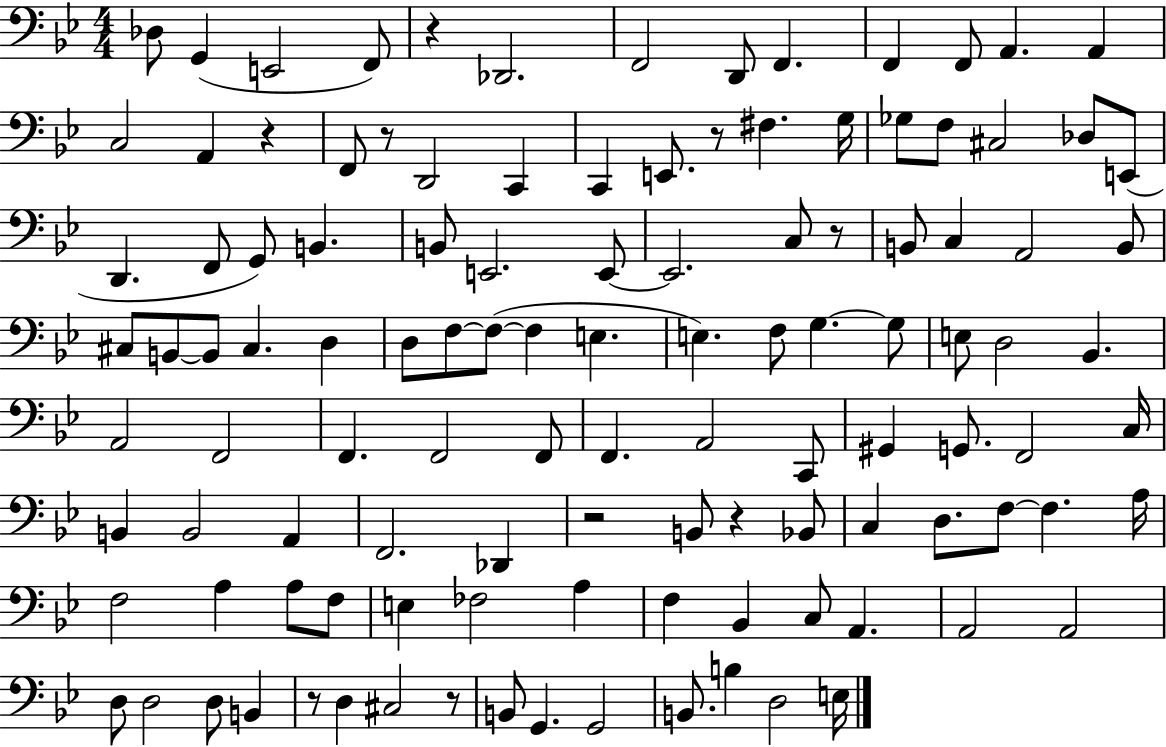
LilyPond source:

{
  \clef bass
  \numericTimeSignature
  \time 4/4
  \key bes \major
  des8 g,4( e,2 f,8) | r4 des,2. | f,2 d,8 f,4. | f,4 f,8 a,4. a,4 | \break c2 a,4 r4 | f,8 r8 d,2 c,4 | c,4 e,8. r8 fis4. g16 | ges8 f8 cis2 des8 e,8( | \break d,4. f,8 g,8) b,4. | b,8 e,2. e,8~ | e,2. c8 r8 | b,8 c4 a,2 b,8 | \break cis8 b,8~ b,8 cis4. d4 | d8 f8~ f8~( f4 e4. | e4.) f8 g4.~ g8 | e8 d2 bes,4. | \break a,2 f,2 | f,4. f,2 f,8 | f,4. a,2 c,8 | gis,4 g,8. f,2 c16 | \break b,4 b,2 a,4 | f,2. des,4 | r2 b,8 r4 bes,8 | c4 d8. f8~ f4. a16 | \break f2 a4 a8 f8 | e4 fes2 a4 | f4 bes,4 c8 a,4. | a,2 a,2 | \break d8 d2 d8 b,4 | r8 d4 cis2 r8 | b,8 g,4. g,2 | b,8. b4 d2 e16 | \break \bar "|."
}